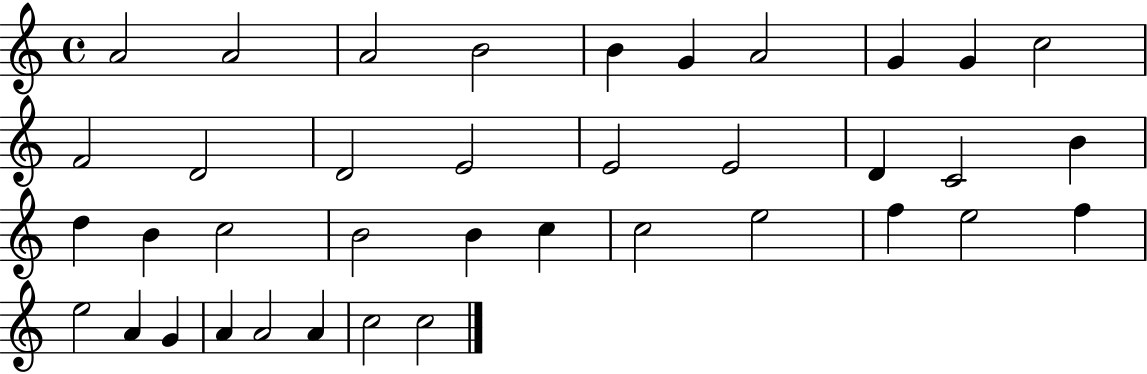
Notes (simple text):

A4/h A4/h A4/h B4/h B4/q G4/q A4/h G4/q G4/q C5/h F4/h D4/h D4/h E4/h E4/h E4/h D4/q C4/h B4/q D5/q B4/q C5/h B4/h B4/q C5/q C5/h E5/h F5/q E5/h F5/q E5/h A4/q G4/q A4/q A4/h A4/q C5/h C5/h